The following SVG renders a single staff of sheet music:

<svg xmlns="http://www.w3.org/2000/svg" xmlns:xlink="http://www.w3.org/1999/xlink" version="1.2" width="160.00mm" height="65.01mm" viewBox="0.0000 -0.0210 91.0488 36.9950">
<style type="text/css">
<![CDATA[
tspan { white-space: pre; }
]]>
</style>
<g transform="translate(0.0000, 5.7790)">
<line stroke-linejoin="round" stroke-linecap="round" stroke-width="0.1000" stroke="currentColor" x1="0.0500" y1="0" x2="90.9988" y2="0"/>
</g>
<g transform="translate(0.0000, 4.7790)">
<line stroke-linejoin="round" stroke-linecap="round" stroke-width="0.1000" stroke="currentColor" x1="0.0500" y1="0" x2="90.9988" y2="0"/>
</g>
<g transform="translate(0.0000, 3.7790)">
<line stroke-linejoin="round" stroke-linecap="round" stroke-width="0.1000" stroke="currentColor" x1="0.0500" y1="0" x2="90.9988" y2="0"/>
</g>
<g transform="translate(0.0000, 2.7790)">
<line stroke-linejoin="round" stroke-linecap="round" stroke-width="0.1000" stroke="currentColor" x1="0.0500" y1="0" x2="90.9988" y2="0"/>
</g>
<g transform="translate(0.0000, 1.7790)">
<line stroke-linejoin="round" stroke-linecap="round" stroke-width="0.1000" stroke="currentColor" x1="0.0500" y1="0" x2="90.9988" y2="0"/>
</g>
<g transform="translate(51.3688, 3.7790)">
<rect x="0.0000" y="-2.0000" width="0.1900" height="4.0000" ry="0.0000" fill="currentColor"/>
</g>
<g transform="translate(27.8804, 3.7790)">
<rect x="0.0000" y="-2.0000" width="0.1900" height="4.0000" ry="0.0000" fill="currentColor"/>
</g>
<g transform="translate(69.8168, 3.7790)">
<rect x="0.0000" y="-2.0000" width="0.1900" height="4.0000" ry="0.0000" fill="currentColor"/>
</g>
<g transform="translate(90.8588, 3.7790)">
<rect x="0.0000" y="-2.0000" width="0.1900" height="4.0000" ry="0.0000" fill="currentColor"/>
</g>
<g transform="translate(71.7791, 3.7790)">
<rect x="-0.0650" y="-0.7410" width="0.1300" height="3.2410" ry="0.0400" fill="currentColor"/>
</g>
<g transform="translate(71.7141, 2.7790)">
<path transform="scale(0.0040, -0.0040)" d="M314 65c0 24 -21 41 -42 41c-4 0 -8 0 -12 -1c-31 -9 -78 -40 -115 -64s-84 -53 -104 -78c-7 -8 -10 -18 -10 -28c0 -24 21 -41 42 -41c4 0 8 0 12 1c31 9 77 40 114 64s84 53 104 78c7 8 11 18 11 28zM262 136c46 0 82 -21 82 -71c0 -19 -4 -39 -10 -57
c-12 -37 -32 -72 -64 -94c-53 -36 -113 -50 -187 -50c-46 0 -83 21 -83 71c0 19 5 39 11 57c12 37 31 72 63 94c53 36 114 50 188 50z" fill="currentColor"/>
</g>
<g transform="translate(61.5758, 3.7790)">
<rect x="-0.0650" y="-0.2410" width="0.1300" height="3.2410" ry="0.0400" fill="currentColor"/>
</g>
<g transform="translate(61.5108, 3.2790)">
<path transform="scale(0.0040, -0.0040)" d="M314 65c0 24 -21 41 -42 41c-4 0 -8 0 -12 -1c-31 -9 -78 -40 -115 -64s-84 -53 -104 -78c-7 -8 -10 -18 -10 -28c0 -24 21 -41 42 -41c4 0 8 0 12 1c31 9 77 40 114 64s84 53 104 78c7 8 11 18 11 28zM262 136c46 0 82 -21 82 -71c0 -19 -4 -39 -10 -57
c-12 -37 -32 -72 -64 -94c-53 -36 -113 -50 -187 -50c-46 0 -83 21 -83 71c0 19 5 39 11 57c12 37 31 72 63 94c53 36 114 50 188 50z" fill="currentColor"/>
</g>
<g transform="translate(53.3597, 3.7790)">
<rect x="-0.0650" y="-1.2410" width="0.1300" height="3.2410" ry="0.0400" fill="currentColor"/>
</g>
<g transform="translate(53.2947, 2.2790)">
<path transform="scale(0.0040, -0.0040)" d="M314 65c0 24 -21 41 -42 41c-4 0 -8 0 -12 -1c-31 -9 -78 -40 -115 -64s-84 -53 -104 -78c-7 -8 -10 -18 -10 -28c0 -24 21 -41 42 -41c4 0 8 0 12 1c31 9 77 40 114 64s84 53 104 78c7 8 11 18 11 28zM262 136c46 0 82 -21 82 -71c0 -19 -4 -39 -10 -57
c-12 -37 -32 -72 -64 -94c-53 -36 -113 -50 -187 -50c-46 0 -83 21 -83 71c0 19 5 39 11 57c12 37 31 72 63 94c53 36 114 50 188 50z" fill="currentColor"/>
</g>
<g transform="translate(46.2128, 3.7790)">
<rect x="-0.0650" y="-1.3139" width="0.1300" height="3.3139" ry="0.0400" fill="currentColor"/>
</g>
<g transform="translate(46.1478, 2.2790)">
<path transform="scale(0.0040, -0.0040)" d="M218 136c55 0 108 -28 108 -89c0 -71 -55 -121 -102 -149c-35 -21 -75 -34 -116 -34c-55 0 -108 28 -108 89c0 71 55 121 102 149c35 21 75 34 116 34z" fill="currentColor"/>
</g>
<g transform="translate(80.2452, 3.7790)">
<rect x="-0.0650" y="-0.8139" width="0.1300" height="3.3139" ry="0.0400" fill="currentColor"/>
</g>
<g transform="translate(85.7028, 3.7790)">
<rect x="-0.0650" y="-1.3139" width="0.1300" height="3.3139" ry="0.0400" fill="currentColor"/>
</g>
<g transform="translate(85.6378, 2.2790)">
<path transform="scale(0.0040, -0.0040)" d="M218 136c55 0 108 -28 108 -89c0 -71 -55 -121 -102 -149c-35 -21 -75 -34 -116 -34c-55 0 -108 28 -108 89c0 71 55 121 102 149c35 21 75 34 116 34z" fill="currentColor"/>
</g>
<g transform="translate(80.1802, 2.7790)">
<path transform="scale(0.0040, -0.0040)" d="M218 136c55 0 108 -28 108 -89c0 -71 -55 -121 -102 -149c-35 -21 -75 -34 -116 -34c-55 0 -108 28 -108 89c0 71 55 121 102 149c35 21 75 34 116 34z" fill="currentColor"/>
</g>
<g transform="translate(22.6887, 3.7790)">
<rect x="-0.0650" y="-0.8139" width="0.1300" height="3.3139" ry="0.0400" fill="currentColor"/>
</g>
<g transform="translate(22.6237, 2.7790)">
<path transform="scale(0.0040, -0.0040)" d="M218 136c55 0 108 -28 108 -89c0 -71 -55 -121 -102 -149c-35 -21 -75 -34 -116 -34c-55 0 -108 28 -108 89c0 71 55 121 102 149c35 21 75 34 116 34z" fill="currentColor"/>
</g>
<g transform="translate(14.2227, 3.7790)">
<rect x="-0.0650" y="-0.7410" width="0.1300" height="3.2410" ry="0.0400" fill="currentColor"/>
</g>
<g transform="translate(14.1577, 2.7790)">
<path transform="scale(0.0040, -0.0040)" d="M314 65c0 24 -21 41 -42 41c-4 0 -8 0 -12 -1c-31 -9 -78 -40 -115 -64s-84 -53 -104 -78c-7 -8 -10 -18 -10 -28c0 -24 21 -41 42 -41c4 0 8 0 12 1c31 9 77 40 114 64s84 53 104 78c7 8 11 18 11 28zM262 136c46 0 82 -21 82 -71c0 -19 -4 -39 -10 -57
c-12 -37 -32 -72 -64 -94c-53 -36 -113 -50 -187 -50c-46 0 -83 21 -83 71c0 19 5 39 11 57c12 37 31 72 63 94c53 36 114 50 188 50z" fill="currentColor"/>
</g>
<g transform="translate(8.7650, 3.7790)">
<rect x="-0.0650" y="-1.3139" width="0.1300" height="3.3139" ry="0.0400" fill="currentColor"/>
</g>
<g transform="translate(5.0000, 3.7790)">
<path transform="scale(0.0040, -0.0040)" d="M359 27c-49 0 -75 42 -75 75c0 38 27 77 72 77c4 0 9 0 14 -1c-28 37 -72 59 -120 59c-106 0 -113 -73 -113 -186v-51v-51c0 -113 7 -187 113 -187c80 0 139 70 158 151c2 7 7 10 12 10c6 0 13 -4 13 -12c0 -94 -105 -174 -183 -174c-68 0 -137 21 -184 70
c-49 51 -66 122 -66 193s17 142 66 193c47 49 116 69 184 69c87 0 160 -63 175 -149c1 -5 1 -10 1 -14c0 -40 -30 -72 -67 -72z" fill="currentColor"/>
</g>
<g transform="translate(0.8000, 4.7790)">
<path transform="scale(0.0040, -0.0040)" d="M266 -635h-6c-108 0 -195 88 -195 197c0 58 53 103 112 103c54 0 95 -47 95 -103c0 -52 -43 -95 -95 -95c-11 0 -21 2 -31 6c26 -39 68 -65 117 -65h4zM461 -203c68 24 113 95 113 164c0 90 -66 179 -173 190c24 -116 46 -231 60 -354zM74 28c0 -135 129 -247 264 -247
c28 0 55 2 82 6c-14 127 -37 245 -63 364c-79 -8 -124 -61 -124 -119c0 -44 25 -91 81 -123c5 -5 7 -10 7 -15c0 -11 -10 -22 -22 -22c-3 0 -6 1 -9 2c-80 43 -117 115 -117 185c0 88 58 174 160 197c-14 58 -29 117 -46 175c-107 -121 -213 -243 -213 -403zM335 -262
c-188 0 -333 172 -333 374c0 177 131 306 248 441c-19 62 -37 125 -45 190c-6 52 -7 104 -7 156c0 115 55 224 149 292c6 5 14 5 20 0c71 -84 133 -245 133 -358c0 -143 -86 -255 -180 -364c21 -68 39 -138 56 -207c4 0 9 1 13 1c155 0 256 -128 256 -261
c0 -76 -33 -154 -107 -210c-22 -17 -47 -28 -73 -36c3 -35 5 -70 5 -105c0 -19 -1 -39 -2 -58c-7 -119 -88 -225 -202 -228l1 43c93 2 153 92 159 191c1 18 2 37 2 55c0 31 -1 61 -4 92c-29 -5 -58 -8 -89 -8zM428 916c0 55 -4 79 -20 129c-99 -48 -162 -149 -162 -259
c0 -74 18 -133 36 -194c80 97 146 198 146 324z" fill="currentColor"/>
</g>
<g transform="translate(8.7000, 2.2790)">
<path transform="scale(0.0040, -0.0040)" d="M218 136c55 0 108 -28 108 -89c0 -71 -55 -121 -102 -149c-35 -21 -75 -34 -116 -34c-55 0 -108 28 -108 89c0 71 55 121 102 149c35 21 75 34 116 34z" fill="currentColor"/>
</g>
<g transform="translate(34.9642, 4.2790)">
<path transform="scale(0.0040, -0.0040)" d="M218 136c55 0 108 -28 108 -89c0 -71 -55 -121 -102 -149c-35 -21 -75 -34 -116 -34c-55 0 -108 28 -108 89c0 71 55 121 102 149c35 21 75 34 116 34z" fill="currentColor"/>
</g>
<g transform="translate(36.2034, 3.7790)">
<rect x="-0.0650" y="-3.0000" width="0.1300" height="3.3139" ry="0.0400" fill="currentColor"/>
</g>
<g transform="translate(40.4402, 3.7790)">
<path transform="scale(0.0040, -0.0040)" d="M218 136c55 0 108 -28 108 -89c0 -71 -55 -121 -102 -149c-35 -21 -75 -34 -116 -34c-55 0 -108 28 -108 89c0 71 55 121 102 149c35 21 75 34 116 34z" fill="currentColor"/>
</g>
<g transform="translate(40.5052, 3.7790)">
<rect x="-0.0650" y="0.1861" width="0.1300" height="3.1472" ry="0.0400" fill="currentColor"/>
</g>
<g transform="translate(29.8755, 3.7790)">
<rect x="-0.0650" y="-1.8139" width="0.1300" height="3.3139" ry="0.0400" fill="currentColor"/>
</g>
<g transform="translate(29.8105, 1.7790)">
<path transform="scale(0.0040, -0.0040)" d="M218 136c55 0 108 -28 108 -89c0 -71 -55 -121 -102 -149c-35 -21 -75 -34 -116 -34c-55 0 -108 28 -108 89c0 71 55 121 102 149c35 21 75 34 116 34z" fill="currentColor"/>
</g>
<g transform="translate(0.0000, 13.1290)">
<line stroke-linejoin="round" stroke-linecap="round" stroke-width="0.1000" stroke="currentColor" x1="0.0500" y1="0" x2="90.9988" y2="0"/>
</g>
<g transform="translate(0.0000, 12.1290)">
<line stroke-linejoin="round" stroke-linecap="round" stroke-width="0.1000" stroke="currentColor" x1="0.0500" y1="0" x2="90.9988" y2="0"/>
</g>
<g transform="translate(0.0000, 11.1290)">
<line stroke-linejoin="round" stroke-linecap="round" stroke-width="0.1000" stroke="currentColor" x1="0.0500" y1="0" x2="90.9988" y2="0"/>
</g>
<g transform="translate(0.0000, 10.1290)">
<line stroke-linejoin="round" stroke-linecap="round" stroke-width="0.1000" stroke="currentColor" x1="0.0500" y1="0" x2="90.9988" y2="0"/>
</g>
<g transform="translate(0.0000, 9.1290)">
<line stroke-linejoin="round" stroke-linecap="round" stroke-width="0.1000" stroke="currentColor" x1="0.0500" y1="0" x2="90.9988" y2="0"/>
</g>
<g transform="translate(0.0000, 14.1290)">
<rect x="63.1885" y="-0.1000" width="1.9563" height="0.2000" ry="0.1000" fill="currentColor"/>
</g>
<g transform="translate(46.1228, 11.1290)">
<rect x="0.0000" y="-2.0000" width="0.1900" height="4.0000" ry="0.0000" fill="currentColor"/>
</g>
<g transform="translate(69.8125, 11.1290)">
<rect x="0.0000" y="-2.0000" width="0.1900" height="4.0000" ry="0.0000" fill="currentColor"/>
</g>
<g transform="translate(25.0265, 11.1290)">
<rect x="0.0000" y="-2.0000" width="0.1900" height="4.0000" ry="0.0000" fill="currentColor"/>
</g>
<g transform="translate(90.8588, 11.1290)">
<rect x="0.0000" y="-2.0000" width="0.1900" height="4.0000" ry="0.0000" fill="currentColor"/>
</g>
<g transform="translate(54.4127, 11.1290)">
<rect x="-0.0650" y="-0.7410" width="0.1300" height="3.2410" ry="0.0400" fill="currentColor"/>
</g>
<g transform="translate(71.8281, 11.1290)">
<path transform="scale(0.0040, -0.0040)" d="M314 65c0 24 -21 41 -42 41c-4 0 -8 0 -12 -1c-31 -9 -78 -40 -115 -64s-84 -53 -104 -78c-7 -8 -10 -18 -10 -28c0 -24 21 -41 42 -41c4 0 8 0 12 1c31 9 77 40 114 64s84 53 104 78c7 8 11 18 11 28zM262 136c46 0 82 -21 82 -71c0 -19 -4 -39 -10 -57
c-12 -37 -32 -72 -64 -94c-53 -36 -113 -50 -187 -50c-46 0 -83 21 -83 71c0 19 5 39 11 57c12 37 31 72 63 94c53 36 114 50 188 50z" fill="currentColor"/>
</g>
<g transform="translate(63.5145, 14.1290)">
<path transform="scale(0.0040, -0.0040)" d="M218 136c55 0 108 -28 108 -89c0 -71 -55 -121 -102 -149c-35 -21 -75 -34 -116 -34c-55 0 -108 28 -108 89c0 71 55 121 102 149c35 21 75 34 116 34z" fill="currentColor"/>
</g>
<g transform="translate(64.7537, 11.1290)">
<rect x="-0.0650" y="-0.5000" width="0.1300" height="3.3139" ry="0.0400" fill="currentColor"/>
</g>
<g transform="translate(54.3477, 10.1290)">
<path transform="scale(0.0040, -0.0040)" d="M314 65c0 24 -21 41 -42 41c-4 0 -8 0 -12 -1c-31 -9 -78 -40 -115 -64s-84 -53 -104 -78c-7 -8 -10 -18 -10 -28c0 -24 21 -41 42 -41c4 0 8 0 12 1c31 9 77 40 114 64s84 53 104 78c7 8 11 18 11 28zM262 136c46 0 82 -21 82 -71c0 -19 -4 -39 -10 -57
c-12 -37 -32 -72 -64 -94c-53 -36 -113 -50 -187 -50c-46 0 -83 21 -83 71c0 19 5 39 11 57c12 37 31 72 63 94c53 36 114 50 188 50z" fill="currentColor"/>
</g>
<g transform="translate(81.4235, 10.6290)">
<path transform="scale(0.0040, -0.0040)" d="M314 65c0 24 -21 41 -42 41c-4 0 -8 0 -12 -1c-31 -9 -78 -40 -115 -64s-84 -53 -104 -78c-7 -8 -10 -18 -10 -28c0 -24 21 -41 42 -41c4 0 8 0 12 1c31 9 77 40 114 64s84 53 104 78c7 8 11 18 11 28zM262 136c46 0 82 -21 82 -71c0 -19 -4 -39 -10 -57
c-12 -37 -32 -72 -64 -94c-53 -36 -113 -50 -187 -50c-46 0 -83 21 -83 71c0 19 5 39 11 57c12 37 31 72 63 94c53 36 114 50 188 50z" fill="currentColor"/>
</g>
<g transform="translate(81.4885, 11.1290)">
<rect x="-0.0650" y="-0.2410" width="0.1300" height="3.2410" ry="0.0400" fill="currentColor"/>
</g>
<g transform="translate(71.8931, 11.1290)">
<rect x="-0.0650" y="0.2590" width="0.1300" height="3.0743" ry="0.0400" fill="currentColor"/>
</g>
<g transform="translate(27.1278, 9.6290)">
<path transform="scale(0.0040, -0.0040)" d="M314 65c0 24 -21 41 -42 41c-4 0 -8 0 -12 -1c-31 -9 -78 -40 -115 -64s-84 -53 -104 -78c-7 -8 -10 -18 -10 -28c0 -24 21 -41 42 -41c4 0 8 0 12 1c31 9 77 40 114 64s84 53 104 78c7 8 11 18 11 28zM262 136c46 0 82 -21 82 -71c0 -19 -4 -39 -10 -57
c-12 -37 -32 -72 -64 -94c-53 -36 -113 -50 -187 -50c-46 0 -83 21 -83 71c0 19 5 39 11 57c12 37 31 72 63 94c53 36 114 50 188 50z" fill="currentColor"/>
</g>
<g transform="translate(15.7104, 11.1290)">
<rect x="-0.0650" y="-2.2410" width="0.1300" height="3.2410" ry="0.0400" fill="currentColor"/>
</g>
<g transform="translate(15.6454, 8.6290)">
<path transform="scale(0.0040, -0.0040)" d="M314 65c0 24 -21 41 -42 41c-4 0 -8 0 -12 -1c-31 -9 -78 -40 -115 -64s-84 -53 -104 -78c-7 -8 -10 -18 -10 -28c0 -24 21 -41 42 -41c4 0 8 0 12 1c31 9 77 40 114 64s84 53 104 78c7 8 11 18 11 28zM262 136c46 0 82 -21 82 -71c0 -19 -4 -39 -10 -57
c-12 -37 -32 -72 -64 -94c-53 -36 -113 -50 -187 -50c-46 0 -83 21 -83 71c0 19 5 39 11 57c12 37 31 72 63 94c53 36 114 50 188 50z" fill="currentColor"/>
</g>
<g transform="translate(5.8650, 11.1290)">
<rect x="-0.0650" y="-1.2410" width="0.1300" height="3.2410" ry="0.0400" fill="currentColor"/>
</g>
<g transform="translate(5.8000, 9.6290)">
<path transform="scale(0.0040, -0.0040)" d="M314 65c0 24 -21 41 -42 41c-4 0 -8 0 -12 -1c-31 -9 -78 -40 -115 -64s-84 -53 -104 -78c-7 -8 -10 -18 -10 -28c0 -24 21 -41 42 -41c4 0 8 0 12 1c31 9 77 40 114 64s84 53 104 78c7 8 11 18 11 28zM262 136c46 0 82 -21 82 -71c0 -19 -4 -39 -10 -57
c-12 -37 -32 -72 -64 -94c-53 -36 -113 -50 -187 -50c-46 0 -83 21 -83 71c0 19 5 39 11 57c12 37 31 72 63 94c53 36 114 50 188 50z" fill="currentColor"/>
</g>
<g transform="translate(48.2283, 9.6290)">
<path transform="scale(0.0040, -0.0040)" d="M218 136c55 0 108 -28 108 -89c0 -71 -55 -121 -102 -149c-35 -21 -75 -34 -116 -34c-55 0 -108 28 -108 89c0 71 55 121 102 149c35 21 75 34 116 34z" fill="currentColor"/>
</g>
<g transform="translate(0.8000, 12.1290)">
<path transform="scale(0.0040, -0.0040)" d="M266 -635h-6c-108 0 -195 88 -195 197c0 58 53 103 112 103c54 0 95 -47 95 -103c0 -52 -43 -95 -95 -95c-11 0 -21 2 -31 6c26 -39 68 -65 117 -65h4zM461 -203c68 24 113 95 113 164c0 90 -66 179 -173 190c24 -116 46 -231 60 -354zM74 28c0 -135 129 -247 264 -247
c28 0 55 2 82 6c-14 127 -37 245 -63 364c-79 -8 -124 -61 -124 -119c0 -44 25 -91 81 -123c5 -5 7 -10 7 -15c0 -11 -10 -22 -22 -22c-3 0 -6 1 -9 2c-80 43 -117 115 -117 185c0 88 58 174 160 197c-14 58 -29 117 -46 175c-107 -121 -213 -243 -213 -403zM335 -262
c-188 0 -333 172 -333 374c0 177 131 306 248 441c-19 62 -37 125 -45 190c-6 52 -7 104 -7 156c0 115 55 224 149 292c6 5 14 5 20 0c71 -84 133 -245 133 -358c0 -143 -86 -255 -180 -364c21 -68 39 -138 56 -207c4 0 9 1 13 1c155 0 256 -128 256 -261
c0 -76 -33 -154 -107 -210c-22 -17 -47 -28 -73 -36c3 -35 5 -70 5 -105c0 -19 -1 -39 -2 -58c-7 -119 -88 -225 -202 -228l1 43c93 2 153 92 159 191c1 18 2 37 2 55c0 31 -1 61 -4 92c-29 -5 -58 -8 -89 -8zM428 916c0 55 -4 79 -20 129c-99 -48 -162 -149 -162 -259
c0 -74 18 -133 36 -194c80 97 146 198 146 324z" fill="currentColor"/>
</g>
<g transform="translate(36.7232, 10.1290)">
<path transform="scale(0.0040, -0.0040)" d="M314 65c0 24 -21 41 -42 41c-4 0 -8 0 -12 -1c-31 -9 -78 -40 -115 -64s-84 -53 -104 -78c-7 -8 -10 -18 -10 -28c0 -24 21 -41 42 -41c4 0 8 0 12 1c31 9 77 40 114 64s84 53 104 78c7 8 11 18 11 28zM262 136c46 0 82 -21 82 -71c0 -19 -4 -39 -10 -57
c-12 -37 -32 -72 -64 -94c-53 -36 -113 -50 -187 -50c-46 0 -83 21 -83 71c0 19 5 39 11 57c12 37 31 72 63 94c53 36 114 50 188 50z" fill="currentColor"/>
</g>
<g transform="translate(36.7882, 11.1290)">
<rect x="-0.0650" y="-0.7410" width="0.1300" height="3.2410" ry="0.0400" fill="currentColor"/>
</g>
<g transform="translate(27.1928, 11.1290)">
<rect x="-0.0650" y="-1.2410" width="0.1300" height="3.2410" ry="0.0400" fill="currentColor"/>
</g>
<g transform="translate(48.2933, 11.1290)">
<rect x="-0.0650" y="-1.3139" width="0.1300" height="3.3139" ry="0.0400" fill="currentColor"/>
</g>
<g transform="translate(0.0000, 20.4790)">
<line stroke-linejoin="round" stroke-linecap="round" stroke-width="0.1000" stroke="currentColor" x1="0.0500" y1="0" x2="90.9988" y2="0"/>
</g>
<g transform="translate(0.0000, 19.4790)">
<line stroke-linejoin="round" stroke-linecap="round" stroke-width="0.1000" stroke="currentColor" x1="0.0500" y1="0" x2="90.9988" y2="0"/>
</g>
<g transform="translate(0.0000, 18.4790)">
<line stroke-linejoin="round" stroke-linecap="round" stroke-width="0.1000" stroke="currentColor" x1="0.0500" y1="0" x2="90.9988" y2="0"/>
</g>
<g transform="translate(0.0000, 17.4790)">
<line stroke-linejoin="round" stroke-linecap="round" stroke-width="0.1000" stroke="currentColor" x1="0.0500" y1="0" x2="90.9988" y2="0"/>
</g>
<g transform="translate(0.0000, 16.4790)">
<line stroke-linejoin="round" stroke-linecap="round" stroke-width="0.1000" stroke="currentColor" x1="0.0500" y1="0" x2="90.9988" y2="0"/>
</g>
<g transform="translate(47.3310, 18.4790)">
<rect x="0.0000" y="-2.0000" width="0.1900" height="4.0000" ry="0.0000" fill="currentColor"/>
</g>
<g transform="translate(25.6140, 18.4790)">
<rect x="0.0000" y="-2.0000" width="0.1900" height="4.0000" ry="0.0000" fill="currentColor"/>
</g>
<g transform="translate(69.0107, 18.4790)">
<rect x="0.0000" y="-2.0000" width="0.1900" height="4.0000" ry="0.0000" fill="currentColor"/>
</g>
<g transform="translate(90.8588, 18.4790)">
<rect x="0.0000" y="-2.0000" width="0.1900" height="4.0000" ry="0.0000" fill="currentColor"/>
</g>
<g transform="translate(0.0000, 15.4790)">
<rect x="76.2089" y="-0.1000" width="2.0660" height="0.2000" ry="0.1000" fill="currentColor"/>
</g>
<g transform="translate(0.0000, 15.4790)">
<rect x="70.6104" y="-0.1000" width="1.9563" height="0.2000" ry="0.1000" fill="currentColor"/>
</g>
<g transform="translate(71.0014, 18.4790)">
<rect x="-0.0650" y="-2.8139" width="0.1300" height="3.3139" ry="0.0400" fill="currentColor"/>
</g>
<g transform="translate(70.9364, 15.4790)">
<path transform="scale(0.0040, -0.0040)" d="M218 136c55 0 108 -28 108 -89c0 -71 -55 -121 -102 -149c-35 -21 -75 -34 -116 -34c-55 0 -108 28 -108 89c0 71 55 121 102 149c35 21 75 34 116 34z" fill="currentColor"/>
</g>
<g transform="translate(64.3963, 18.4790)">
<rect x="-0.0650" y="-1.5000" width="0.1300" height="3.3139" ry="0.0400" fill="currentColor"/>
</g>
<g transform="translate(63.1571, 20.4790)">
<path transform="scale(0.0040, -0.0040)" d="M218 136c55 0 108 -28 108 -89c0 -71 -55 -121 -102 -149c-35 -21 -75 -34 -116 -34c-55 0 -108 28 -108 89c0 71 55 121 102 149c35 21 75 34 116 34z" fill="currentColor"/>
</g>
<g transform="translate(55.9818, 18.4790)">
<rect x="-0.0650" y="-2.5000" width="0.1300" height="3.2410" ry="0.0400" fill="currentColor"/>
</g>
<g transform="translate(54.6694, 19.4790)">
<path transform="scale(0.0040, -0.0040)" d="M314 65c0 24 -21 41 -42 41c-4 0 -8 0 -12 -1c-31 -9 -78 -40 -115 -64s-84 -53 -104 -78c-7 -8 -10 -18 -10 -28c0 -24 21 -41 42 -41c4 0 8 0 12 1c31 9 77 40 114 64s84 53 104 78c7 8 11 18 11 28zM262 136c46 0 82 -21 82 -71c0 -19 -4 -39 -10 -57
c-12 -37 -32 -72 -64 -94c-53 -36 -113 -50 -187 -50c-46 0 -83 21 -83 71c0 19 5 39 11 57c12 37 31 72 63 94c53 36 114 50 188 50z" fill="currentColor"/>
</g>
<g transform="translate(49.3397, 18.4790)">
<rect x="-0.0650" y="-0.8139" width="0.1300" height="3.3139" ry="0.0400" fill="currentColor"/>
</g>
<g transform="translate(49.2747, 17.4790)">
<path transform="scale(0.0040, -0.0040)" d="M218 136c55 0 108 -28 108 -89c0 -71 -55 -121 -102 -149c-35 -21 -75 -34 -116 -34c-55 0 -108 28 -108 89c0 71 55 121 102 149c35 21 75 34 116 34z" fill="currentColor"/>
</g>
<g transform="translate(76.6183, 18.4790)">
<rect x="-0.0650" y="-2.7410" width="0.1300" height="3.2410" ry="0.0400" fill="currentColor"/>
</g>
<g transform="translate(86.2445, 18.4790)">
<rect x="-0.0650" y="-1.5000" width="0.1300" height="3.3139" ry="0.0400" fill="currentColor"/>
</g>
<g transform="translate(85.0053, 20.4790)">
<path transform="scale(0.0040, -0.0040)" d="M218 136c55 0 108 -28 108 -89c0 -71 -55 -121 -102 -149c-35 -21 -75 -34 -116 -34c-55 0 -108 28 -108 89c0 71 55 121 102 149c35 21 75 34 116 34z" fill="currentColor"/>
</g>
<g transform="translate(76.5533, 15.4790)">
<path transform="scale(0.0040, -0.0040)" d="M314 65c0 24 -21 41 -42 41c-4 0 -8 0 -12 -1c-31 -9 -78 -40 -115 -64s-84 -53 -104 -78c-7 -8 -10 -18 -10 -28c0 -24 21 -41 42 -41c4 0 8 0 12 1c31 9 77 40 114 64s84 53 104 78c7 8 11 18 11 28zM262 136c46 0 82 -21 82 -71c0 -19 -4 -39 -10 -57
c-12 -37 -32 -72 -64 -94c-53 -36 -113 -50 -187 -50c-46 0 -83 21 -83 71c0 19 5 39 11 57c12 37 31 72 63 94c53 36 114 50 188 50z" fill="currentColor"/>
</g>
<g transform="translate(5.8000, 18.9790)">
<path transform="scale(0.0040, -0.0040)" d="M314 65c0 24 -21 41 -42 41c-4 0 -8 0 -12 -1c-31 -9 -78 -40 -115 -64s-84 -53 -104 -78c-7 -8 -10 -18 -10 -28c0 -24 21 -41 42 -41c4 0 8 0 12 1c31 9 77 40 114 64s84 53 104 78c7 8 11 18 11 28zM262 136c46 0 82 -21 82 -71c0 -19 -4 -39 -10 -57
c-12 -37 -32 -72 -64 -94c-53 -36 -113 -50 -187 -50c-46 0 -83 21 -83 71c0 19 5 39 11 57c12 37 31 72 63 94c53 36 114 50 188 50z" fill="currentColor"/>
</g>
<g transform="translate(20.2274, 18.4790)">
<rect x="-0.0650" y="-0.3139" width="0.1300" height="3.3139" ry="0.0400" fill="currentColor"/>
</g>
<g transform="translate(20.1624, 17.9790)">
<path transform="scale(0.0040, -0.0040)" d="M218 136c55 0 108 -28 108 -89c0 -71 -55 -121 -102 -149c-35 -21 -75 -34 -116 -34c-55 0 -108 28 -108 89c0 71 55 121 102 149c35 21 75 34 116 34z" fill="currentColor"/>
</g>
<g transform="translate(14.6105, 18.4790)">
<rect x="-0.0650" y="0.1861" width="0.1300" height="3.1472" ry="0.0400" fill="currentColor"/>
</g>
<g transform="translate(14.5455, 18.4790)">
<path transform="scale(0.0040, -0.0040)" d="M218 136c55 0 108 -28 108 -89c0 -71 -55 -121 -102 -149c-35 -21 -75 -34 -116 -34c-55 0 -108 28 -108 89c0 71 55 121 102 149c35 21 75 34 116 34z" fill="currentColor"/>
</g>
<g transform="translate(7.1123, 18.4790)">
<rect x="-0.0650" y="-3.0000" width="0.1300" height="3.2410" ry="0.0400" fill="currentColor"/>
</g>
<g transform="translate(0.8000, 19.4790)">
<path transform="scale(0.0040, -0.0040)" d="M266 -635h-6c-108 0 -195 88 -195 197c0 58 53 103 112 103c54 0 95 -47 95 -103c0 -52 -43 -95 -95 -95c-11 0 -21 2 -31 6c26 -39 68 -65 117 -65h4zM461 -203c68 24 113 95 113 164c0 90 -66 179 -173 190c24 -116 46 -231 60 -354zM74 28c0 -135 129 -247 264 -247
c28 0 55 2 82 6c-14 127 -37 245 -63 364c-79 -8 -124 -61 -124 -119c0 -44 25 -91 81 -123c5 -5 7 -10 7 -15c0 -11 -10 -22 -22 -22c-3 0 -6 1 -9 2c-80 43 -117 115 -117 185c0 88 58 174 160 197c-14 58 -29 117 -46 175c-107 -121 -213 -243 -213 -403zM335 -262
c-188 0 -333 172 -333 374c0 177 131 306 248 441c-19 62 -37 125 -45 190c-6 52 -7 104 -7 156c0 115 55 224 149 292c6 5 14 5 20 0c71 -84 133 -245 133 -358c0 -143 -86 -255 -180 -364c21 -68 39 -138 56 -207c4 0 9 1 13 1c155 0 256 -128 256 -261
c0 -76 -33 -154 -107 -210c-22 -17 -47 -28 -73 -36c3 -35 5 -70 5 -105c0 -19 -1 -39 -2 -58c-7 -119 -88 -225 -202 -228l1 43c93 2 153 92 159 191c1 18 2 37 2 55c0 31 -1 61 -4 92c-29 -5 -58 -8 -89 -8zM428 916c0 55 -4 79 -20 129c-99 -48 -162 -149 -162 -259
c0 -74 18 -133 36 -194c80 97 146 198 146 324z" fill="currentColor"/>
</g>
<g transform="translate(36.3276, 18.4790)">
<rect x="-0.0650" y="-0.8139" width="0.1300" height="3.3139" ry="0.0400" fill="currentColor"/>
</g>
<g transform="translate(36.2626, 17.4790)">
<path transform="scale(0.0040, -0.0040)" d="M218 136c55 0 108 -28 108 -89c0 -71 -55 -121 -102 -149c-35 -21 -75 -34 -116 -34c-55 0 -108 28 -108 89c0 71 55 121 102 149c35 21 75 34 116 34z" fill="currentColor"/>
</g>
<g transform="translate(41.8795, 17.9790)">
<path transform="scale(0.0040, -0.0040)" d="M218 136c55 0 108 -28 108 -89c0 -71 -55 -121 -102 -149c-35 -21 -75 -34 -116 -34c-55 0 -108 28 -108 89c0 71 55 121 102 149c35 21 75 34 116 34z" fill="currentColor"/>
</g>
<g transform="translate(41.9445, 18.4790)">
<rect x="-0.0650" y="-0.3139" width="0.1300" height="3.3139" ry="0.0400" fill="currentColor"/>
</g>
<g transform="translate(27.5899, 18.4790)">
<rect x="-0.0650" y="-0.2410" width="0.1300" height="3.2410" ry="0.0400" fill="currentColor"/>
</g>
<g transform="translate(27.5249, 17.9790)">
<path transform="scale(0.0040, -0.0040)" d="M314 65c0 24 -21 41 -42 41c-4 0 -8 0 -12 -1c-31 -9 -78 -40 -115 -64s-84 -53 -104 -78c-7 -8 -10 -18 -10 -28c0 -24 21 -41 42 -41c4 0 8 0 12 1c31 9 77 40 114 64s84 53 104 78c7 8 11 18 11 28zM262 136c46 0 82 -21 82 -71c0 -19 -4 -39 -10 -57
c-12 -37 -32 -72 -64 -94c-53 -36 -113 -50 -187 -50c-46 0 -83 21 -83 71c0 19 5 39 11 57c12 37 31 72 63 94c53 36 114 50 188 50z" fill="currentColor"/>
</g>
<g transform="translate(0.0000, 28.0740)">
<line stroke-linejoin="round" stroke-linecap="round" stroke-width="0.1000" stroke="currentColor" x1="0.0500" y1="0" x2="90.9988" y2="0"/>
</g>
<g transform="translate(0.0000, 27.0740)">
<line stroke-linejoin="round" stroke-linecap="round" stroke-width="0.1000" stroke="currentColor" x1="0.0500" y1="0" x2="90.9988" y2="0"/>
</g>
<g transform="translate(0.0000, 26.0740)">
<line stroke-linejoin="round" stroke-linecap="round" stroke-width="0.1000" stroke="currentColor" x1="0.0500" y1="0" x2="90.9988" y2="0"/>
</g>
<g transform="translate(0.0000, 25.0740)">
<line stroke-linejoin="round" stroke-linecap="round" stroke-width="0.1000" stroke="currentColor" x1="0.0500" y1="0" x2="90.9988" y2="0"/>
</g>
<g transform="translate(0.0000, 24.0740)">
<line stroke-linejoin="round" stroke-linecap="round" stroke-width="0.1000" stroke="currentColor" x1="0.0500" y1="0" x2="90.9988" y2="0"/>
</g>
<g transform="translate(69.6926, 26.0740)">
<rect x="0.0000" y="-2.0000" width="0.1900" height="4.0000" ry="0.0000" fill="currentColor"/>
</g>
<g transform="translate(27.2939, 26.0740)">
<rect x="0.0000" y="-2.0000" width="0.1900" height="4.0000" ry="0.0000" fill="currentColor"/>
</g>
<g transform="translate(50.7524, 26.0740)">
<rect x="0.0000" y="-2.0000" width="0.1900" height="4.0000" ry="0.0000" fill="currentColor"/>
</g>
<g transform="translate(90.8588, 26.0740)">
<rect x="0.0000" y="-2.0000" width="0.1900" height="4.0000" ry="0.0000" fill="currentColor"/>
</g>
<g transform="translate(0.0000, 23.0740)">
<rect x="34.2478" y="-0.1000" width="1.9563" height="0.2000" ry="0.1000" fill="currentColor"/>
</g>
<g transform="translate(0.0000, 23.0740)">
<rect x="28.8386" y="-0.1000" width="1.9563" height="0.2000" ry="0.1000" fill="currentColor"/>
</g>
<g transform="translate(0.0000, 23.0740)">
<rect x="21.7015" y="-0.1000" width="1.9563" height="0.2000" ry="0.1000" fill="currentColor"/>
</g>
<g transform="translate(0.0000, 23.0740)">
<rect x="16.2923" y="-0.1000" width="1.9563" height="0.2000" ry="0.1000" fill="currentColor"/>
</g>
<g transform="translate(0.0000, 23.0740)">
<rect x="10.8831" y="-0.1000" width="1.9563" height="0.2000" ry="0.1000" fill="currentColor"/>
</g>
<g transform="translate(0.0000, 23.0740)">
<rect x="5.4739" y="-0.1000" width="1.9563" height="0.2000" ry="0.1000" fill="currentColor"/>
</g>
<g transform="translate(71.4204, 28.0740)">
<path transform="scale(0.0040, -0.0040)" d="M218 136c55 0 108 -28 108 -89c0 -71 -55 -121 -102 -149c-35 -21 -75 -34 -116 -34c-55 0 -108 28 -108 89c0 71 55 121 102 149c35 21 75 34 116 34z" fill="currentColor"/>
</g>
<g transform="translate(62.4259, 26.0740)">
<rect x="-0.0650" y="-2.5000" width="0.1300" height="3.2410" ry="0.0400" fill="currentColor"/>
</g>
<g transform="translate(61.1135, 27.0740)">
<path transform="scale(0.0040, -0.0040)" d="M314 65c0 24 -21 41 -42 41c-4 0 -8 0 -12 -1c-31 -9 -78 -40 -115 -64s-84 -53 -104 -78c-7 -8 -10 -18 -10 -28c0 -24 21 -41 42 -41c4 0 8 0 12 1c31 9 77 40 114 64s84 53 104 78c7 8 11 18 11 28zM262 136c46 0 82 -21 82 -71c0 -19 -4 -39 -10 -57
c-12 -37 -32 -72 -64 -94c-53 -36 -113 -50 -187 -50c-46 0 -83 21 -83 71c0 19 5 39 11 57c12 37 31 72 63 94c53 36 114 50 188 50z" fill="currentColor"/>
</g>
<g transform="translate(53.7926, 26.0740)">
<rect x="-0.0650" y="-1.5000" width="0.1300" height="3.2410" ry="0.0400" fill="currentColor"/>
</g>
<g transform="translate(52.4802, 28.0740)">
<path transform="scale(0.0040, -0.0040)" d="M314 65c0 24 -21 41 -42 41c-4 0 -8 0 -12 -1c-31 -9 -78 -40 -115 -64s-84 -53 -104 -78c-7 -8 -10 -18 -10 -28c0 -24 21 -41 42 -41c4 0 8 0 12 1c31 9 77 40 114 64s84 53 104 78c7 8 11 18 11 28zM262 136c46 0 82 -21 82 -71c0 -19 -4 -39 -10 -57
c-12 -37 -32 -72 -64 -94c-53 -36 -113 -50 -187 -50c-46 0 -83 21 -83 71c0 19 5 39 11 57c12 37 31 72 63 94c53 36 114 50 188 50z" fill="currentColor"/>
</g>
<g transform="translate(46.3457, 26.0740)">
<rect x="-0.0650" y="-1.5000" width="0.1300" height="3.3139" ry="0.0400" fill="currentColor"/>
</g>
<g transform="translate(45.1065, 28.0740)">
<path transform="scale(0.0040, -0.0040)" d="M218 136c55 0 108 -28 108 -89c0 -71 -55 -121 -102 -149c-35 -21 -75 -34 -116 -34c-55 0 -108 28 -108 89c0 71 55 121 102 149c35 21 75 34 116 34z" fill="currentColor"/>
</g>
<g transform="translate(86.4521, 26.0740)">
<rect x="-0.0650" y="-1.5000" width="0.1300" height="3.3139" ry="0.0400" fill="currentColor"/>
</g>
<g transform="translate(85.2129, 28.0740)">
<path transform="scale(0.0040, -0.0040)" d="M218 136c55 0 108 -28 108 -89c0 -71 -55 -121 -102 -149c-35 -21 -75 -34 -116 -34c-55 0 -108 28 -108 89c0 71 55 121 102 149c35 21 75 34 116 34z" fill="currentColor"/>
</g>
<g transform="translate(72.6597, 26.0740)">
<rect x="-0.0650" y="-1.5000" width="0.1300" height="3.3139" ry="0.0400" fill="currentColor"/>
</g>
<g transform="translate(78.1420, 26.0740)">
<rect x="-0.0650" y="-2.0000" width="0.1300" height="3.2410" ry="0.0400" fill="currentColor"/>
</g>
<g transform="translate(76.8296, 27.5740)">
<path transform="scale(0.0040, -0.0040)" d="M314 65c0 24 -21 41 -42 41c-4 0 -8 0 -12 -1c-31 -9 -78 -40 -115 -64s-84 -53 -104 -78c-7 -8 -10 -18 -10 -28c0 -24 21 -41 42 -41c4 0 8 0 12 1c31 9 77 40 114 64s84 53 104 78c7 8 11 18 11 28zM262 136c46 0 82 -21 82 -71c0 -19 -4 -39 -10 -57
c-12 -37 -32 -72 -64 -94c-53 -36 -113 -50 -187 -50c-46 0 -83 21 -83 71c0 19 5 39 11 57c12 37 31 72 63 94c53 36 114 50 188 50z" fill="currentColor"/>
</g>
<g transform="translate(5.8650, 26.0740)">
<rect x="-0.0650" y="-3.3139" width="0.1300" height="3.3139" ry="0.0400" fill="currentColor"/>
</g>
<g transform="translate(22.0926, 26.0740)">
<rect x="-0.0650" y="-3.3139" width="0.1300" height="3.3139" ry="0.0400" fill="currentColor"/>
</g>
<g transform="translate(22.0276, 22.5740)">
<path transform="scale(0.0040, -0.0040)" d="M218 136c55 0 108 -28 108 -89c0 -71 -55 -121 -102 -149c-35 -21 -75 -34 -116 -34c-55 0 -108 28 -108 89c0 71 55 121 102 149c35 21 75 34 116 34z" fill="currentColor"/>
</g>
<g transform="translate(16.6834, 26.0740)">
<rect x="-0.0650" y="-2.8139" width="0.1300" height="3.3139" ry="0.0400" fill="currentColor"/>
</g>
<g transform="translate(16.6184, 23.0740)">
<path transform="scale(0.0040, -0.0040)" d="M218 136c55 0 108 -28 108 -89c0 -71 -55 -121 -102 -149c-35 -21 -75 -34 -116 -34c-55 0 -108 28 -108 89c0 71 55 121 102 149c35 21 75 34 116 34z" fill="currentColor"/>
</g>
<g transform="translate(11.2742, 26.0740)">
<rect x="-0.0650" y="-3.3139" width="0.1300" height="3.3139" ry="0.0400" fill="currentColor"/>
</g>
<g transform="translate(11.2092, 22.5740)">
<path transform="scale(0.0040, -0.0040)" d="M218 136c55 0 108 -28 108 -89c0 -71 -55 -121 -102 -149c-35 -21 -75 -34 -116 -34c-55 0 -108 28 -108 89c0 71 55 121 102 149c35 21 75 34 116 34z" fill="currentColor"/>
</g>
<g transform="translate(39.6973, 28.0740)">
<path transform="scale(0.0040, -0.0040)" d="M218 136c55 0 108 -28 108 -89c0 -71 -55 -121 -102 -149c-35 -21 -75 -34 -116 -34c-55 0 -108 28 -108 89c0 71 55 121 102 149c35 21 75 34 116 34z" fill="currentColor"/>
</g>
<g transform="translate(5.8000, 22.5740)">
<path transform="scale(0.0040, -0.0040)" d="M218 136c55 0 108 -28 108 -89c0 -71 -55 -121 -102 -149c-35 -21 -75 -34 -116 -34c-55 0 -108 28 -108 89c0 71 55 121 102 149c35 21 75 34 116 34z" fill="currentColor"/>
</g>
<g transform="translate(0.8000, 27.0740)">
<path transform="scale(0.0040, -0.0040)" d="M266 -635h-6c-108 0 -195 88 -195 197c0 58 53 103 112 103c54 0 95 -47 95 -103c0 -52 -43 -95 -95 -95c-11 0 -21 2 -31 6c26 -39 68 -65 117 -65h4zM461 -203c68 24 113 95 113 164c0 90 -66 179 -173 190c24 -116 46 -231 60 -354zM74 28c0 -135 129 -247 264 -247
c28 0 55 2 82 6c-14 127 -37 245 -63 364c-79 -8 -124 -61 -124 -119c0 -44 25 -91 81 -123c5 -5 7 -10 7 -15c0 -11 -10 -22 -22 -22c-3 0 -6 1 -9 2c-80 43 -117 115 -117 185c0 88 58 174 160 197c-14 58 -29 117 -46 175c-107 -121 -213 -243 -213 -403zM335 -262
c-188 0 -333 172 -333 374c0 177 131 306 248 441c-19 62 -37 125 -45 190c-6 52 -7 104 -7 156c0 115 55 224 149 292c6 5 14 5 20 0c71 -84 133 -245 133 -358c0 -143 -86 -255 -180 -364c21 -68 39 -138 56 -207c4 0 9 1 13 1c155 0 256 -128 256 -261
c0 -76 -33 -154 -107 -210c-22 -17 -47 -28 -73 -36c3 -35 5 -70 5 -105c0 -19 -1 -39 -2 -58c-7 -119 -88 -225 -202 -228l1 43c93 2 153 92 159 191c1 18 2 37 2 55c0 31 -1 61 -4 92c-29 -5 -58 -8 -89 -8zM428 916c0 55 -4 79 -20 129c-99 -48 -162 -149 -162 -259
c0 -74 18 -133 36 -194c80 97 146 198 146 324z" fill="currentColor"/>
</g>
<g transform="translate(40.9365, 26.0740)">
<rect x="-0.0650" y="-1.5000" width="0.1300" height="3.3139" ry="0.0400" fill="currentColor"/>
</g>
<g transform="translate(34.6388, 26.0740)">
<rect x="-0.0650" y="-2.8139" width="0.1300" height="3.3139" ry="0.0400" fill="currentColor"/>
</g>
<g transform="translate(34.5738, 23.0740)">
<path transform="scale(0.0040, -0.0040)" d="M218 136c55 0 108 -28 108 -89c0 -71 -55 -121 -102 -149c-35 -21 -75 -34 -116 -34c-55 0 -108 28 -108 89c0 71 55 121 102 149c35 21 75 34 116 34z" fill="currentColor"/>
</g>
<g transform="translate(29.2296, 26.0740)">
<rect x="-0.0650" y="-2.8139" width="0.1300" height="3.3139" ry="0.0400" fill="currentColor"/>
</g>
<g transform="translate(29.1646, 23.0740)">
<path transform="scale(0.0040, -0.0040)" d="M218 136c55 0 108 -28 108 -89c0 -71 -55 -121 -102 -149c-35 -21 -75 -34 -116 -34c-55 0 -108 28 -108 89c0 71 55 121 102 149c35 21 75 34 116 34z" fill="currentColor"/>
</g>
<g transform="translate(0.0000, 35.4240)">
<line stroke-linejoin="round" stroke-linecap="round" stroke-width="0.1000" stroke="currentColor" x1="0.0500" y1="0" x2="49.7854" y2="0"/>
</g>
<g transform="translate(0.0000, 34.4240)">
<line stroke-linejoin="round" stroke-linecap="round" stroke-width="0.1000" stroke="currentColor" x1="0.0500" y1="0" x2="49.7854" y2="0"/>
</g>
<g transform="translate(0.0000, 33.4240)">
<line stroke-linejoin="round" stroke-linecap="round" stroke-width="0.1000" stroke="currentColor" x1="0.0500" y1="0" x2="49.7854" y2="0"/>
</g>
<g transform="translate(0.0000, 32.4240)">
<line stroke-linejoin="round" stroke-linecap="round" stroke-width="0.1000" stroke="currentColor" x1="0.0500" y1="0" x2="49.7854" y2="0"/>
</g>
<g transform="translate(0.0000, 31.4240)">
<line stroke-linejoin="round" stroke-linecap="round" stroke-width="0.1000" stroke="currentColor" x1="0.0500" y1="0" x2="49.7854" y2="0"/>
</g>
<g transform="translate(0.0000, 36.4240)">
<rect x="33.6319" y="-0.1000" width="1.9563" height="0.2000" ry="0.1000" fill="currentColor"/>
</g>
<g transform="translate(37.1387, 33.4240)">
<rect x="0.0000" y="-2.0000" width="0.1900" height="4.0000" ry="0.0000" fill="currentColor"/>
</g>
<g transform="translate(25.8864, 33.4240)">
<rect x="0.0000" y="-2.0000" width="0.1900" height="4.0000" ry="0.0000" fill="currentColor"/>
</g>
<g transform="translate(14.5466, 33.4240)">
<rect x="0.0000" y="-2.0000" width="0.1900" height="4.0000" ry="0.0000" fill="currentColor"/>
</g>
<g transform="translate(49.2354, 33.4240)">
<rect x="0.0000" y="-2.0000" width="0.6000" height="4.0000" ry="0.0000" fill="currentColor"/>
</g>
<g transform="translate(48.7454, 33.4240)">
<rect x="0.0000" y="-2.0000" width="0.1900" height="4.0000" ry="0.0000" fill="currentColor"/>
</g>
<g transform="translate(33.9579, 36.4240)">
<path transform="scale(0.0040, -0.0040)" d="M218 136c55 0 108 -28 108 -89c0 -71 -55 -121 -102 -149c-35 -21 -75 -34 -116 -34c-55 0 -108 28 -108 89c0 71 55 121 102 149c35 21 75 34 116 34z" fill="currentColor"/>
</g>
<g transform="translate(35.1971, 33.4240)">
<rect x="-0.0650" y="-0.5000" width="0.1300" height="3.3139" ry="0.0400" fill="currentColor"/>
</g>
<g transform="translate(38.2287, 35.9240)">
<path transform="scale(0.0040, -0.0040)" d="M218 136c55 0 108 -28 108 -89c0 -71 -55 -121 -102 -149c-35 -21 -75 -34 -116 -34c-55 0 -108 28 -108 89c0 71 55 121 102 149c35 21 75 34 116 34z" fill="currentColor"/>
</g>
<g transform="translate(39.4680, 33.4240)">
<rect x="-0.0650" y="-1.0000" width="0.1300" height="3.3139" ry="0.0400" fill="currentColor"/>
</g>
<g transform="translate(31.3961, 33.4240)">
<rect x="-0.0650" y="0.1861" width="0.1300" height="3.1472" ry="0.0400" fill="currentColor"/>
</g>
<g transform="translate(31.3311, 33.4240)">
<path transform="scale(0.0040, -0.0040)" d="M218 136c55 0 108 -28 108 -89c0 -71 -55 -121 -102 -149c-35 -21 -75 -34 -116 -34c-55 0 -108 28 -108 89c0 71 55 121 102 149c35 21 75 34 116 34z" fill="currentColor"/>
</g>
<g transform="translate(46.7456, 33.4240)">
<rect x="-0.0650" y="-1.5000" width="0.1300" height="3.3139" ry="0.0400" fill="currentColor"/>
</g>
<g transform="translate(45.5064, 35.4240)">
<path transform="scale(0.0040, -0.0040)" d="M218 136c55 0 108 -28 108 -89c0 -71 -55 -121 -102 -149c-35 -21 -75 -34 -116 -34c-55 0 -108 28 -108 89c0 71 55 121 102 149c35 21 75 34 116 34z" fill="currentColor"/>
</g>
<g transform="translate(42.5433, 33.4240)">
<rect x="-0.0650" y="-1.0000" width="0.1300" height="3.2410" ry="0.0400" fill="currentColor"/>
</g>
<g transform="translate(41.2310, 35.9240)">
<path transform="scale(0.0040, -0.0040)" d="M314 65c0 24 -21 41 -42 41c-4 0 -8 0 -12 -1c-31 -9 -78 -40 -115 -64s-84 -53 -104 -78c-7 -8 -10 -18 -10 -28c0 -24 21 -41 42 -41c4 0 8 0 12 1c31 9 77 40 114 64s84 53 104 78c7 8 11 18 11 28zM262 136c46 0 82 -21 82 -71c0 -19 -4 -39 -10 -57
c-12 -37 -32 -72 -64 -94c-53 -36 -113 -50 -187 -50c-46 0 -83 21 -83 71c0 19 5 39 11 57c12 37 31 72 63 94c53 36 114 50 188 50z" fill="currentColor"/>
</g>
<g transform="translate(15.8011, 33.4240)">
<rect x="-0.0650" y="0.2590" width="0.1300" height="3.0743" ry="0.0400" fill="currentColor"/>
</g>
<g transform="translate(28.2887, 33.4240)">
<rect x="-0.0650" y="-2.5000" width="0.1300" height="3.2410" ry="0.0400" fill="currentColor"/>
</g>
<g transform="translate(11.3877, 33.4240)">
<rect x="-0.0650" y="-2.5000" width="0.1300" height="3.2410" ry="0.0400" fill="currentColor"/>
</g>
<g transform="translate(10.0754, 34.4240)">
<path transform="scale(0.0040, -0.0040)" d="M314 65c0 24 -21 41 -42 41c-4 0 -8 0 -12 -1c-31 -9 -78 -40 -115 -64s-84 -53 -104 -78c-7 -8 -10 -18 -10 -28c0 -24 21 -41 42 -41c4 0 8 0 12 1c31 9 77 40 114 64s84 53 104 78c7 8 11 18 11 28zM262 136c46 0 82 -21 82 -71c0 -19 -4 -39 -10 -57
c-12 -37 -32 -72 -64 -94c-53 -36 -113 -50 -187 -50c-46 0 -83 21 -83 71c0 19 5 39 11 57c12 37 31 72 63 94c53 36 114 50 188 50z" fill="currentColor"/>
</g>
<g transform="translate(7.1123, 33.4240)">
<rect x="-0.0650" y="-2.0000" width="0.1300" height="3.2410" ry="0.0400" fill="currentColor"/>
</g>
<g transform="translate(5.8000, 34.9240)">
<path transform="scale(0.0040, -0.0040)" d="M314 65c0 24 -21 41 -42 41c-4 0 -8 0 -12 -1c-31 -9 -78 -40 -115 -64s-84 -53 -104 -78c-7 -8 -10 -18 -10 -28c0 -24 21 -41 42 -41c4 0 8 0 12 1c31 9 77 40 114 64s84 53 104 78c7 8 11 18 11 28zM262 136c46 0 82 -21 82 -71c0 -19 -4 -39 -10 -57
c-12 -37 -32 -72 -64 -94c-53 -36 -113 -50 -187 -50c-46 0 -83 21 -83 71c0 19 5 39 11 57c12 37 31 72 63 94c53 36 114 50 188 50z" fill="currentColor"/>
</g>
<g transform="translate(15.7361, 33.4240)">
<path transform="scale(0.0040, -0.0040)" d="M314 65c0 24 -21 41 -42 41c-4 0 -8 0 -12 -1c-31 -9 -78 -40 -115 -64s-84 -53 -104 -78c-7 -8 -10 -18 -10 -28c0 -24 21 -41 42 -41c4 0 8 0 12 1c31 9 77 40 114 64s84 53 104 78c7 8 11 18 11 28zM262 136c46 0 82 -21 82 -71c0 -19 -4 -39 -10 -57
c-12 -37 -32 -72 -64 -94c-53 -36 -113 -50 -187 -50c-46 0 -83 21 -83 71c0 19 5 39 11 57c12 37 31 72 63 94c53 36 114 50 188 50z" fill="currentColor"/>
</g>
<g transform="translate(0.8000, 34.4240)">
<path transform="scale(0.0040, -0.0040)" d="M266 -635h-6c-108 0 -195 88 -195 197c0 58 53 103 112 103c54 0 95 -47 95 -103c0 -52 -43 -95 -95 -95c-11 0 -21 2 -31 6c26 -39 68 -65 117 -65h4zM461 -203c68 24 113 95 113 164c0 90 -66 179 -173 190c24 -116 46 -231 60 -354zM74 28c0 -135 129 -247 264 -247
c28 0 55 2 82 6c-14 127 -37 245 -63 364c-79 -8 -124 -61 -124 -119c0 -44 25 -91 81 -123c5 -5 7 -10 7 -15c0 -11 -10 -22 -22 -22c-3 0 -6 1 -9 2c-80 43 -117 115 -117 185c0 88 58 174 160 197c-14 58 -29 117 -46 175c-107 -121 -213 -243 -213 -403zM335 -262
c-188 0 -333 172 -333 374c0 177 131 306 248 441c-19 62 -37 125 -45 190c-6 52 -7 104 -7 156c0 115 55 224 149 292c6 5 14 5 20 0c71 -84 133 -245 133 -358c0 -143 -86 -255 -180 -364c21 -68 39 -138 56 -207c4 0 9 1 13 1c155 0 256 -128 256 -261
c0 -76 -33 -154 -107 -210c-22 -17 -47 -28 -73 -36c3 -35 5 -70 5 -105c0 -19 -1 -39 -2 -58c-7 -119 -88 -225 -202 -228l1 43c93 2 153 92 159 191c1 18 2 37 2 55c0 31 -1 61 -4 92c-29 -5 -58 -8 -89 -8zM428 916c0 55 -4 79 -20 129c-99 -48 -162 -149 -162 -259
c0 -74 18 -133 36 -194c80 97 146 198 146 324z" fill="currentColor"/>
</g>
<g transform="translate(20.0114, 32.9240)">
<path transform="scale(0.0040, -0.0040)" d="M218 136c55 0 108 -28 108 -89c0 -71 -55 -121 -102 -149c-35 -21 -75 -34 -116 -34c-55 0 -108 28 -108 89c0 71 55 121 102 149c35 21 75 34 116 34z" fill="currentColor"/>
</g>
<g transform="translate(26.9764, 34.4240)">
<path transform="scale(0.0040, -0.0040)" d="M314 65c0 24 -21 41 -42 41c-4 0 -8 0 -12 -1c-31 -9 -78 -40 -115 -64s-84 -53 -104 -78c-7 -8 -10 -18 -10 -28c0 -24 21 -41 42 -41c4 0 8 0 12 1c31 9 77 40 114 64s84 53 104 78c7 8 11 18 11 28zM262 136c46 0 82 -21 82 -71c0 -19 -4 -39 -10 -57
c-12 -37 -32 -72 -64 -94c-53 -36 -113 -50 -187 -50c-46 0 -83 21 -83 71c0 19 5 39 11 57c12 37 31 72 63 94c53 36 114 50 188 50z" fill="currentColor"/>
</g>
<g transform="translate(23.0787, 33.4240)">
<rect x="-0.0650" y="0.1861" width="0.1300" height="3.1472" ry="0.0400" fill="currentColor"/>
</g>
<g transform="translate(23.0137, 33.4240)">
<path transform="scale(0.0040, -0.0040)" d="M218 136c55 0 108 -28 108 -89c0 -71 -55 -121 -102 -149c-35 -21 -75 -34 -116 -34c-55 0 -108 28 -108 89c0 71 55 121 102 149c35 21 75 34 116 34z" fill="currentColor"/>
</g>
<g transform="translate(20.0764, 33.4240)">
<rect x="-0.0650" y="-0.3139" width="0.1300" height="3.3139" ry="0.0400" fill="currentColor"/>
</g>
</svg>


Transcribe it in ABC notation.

X:1
T:
M:C
L:1/8
K:C
e2 d4 d2 | f2 A2 B2 e2 | e4 c4 | d4 d2 e2 |
e4 g4 | e4 d4 | e2 d4 C2 | B4 c4 |
A4 B2 c2 | c4 d2 c2 | d2 G4 E2 | a2 a4 E2 |
b2 b2 a2 b2 | a2 a2 E2 E2 | E4 G4 | E2 F4 E2 |
F4 G4 | B4 c2 B2 | G4 B2 C2 | D2 D4 E2 |]